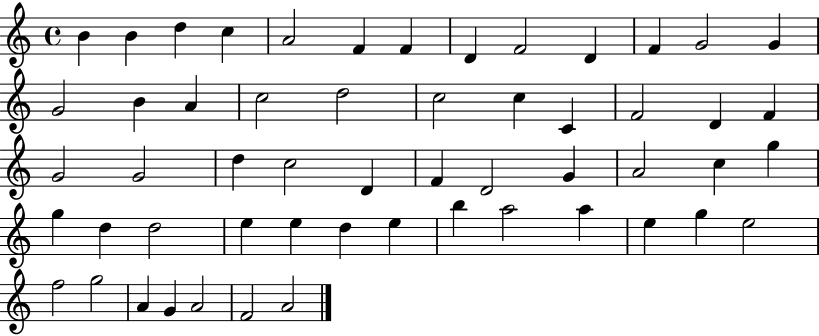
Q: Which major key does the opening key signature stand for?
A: C major